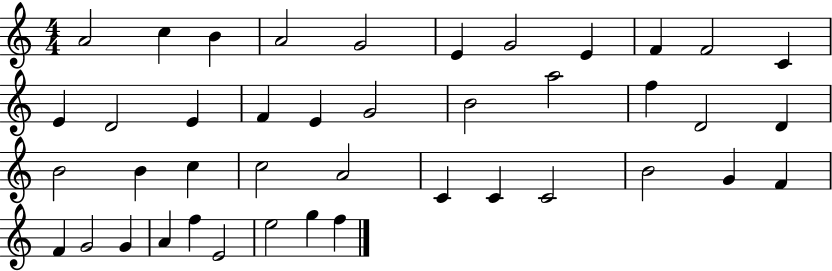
X:1
T:
M:4/4
L:1/8
K:C
A4 c2 B2 | A4 G4 | E2 G4 E2 | F2 F4 C2 |
E2 D4 E2 | F2 E2 G4 | B4 a4 | f2 D4 D2 |
B4 B2 c2 | c4 A4 | C2 C2 C4 | B4 G2 F2 |
F2 G4 G2 | A2 f2 E4 | e4 g2 f2 |]